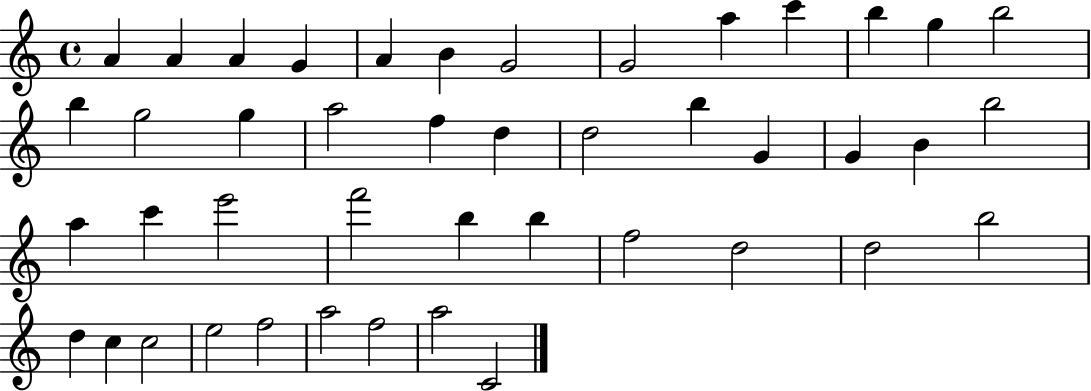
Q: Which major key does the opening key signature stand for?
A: C major